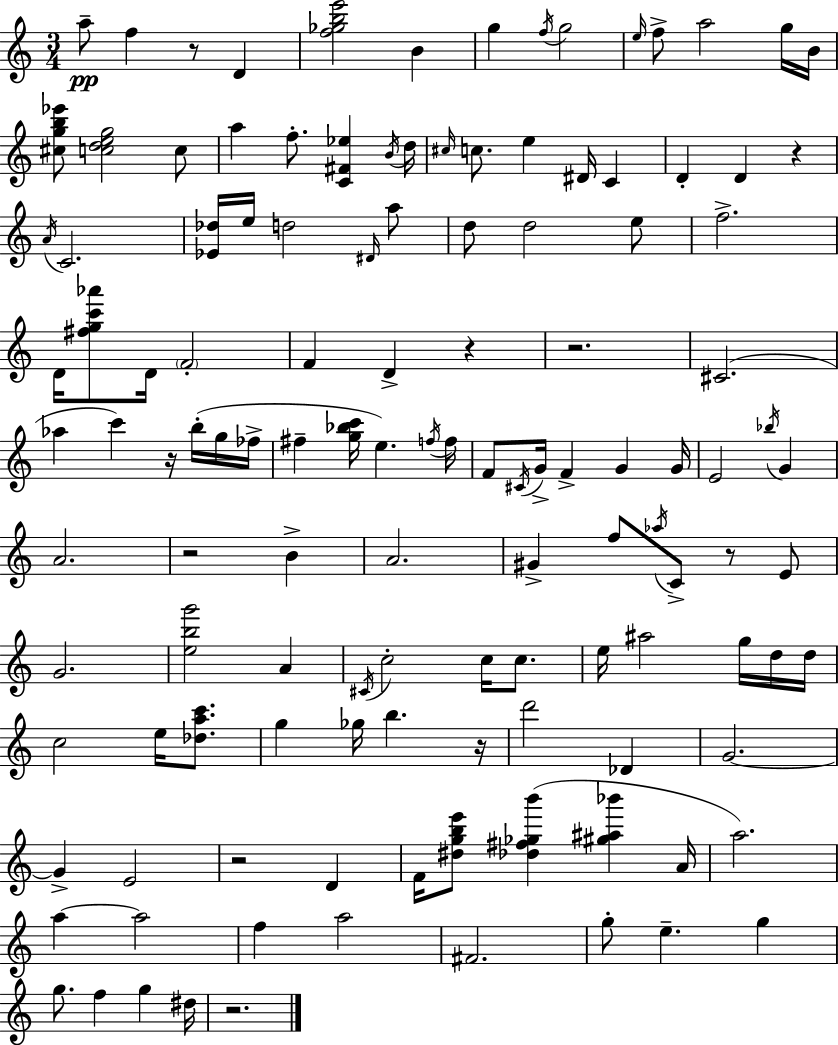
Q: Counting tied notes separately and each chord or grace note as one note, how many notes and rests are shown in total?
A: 125